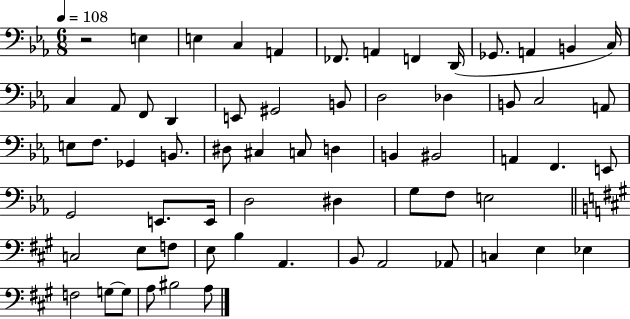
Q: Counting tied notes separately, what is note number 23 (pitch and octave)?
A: C3